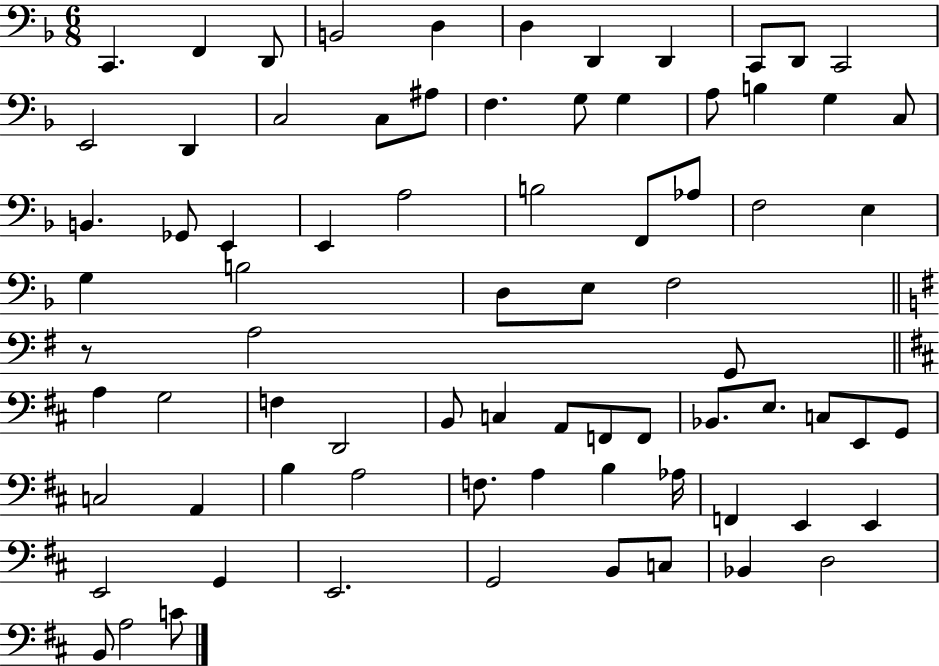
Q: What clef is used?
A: bass